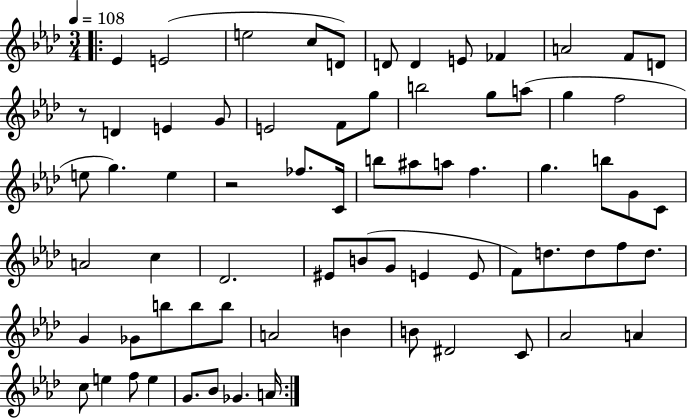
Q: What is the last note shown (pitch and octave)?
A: A4